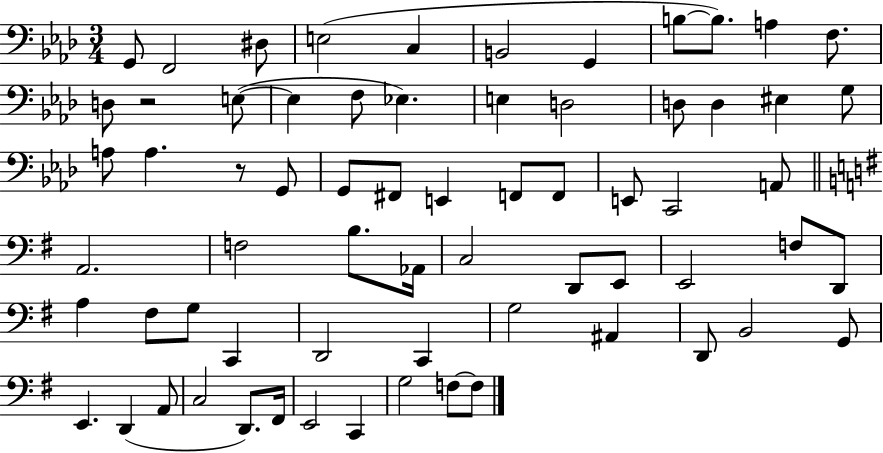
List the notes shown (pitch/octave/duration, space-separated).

G2/e F2/h D#3/e E3/h C3/q B2/h G2/q B3/e B3/e. A3/q F3/e. D3/e R/h E3/e E3/q F3/e Eb3/q. E3/q D3/h D3/e D3/q E#3/q G3/e A3/e A3/q. R/e G2/e G2/e F#2/e E2/q F2/e F2/e E2/e C2/h A2/e A2/h. F3/h B3/e. Ab2/s C3/h D2/e E2/e E2/h F3/e D2/e A3/q F#3/e G3/e C2/q D2/h C2/q G3/h A#2/q D2/e B2/h G2/e E2/q. D2/q A2/e C3/h D2/e. F#2/s E2/h C2/q G3/h F3/e F3/e